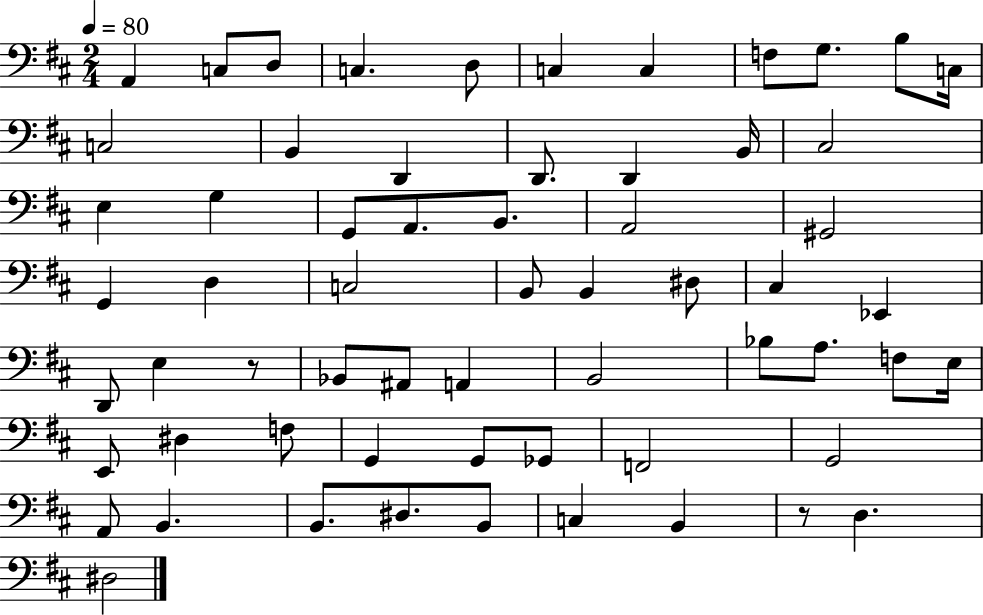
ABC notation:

X:1
T:
M:2/4
L:1/8
Q:1/4=80
K:D clef=bass
A,,2 =C, D, | =C,3 D, | =C,2 =C,2 | =F, G,3/2 B, =C,/2 |
=C,4 | B,,2 D,,2 | D,,3/2 D,,2 B,,/2 | C,4 |
E,2 G,2 | G,, A,,3/2 B,,3/2 | A,,4 | ^G,,4 |
G,,2 D,2 | =C,4 | B,, B,,2 ^D, | C,2 _E,,2 |
D,, E,2 z | _B,, ^A,, =A,,2 | B,,4 | _B, A,3/2 =F, E,/2 |
E,, ^D,2 =F, | G,,2 G,, _G,, | =F,,4 | G,,4 |
A,, B,,3 | B,,3/2 ^D,3/2 B,, | =C,2 B,,2 | z D,3 |
^D,4 |]